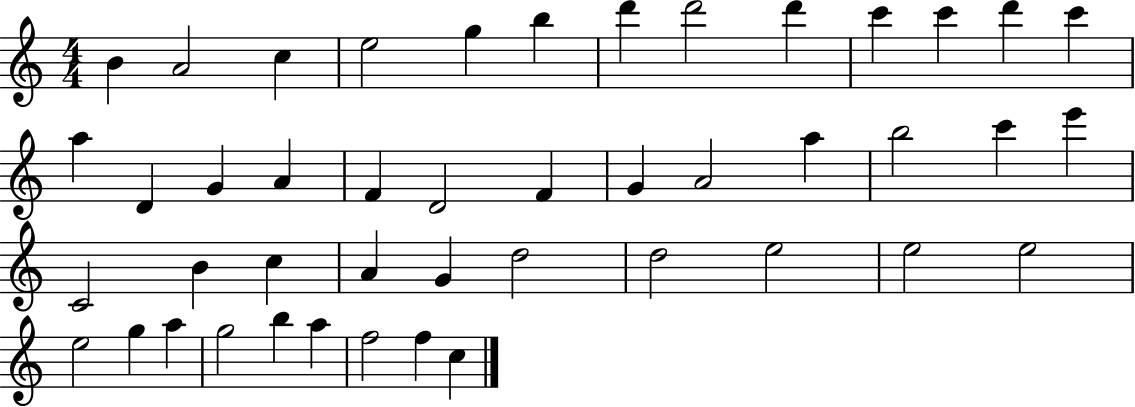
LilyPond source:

{
  \clef treble
  \numericTimeSignature
  \time 4/4
  \key c \major
  b'4 a'2 c''4 | e''2 g''4 b''4 | d'''4 d'''2 d'''4 | c'''4 c'''4 d'''4 c'''4 | \break a''4 d'4 g'4 a'4 | f'4 d'2 f'4 | g'4 a'2 a''4 | b''2 c'''4 e'''4 | \break c'2 b'4 c''4 | a'4 g'4 d''2 | d''2 e''2 | e''2 e''2 | \break e''2 g''4 a''4 | g''2 b''4 a''4 | f''2 f''4 c''4 | \bar "|."
}